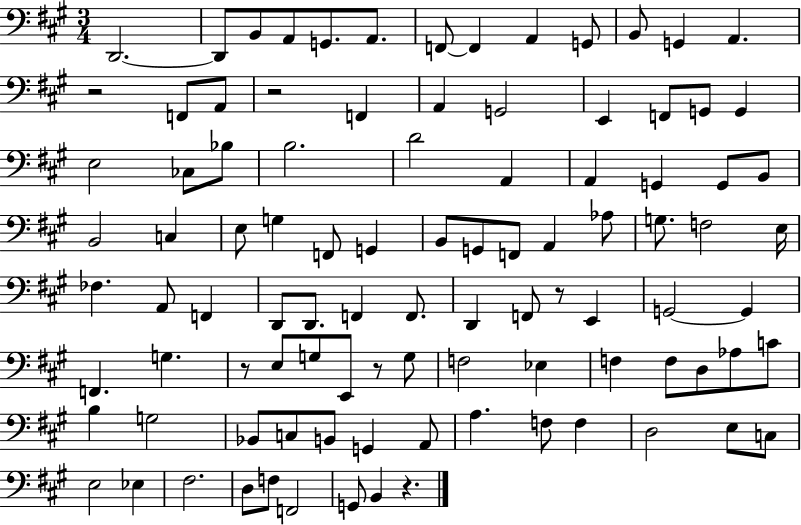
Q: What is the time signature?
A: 3/4